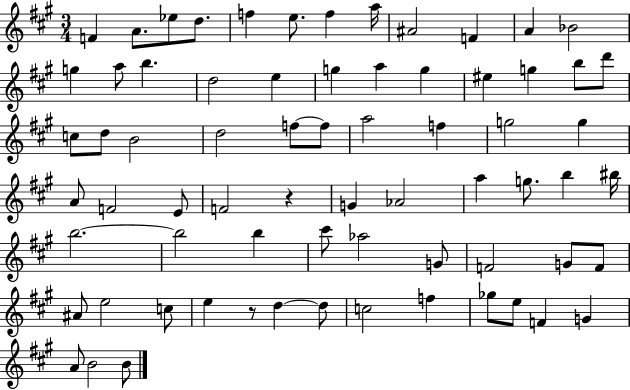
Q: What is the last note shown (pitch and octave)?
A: B4